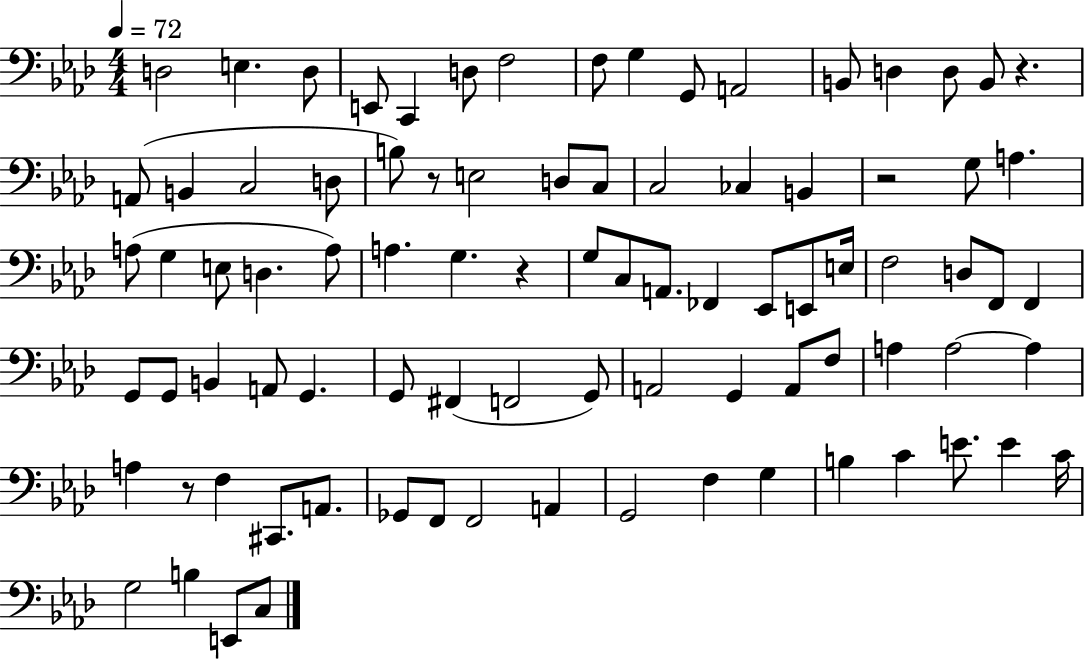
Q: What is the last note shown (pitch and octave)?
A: C3